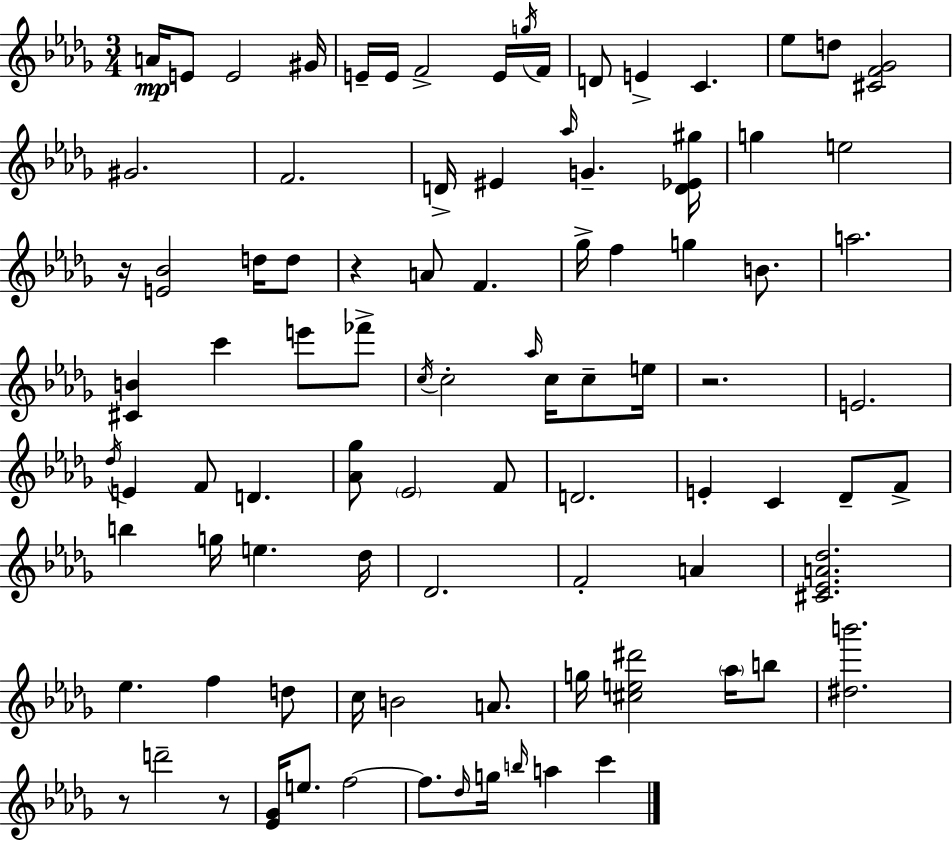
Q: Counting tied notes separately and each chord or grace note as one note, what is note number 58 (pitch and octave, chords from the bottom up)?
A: F4